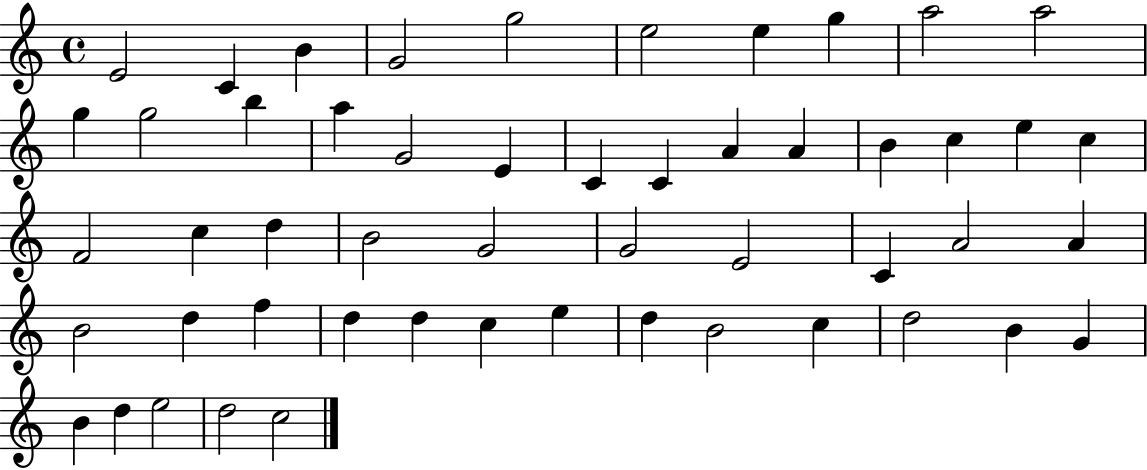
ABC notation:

X:1
T:
M:C
L:1/8
K:C
E4 C2 B2 | G4 g4 | e4 e2 g2 | a4 a4 |
g2 g4 b2 | a2 G4 E2 | C2 C2 A2 A2 | B2 c2 e2 c2 |
F4 c2 d2 | B4 G4 | G4 E4 | C2 A4 A2 |
B4 d2 f2 | d2 d2 c2 e2 | d2 B4 c2 | d4 B2 G2 |
B2 d2 e4 | d4 c4 |]